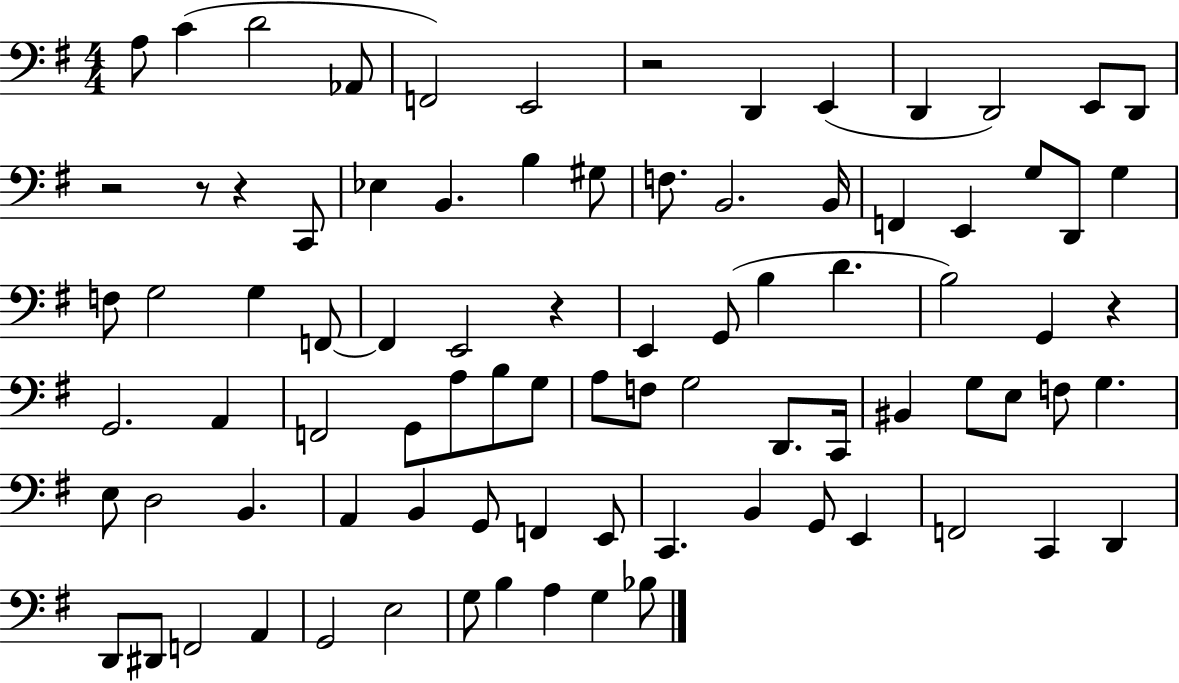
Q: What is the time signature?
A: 4/4